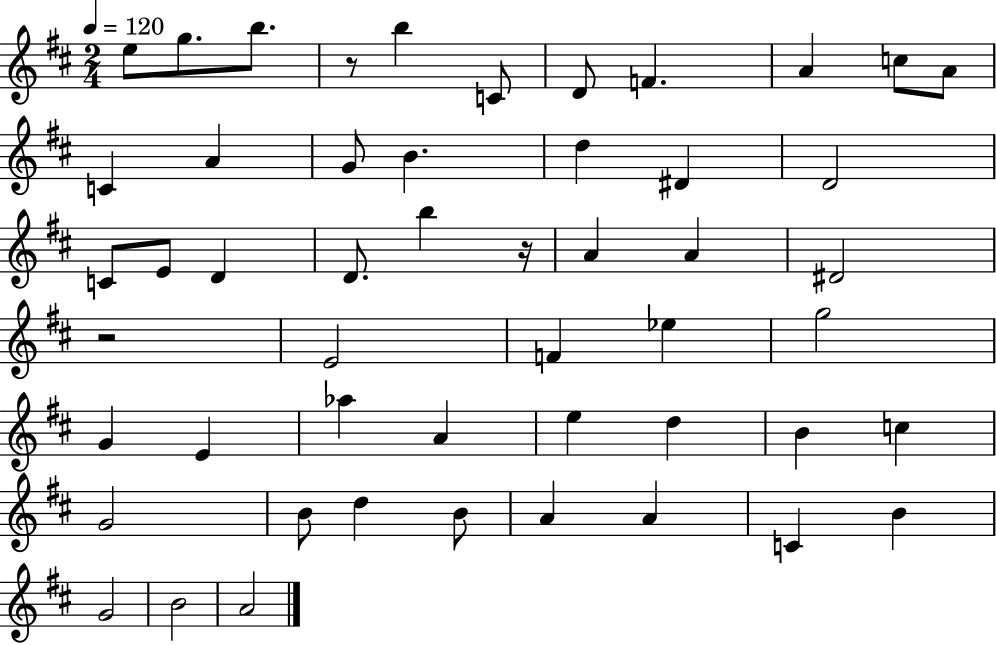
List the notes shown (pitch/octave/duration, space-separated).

E5/e G5/e. B5/e. R/e B5/q C4/e D4/e F4/q. A4/q C5/e A4/e C4/q A4/q G4/e B4/q. D5/q D#4/q D4/h C4/e E4/e D4/q D4/e. B5/q R/s A4/q A4/q D#4/h R/h E4/h F4/q Eb5/q G5/h G4/q E4/q Ab5/q A4/q E5/q D5/q B4/q C5/q G4/h B4/e D5/q B4/e A4/q A4/q C4/q B4/q G4/h B4/h A4/h